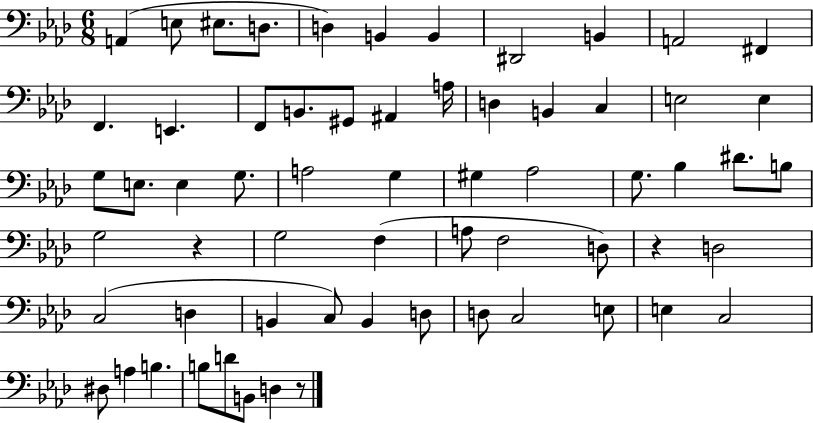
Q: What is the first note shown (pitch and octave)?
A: A2